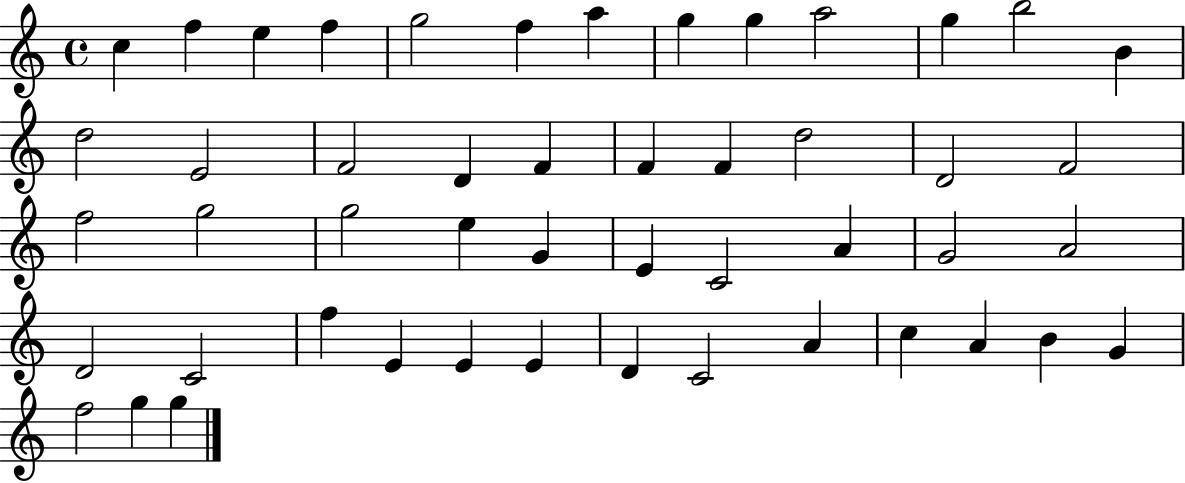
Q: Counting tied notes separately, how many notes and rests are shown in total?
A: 49